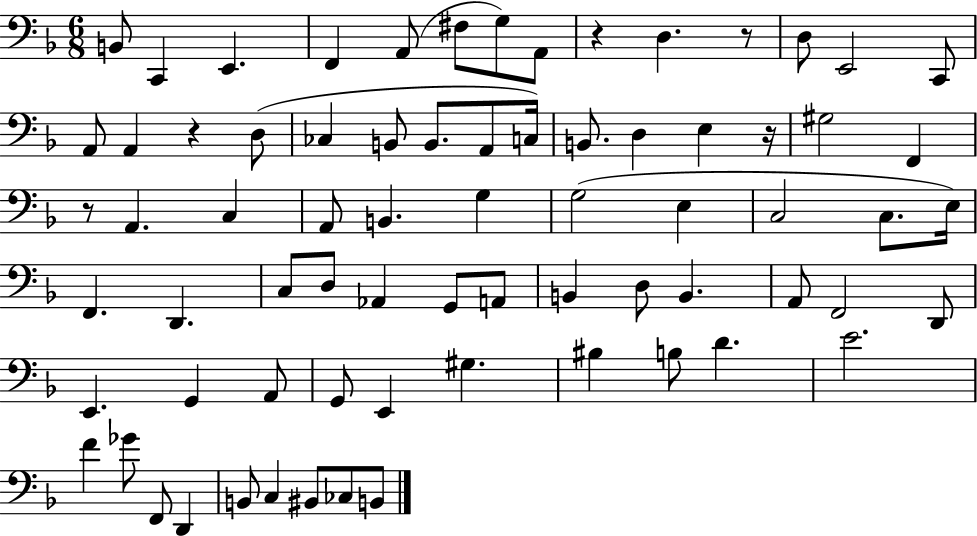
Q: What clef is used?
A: bass